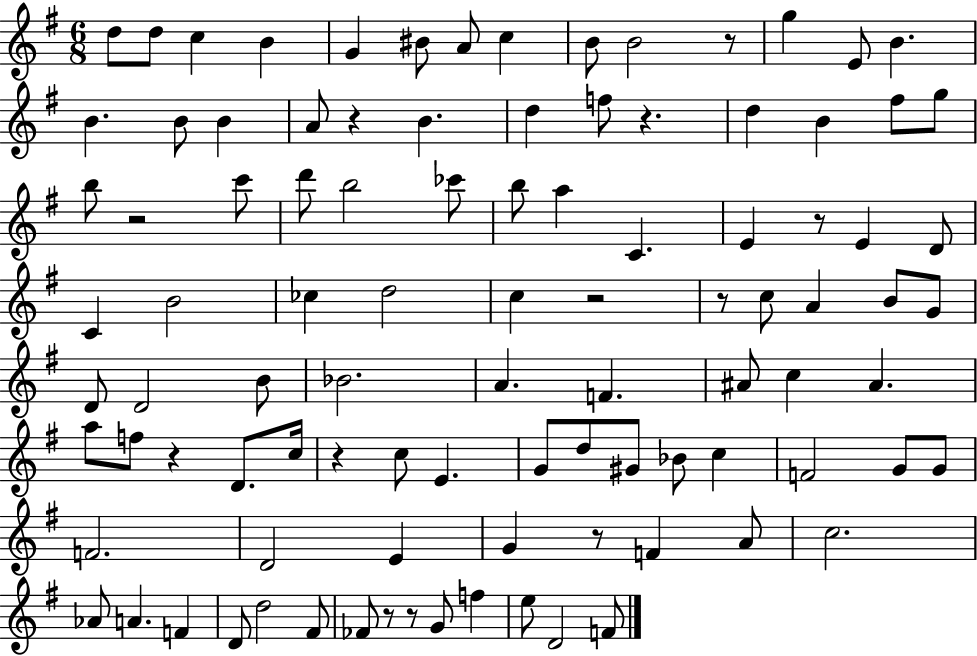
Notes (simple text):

D5/e D5/e C5/q B4/q G4/q B#4/e A4/e C5/q B4/e B4/h R/e G5/q E4/e B4/q. B4/q. B4/e B4/q A4/e R/q B4/q. D5/q F5/e R/q. D5/q B4/q F#5/e G5/e B5/e R/h C6/e D6/e B5/h Cb6/e B5/e A5/q C4/q. E4/q R/e E4/q D4/e C4/q B4/h Cb5/q D5/h C5/q R/h R/e C5/e A4/q B4/e G4/e D4/e D4/h B4/e Bb4/h. A4/q. F4/q. A#4/e C5/q A#4/q. A5/e F5/e R/q D4/e. C5/s R/q C5/e E4/q. G4/e D5/e G#4/e Bb4/e C5/q F4/h G4/e G4/e F4/h. D4/h E4/q G4/q R/e F4/q A4/e C5/h. Ab4/e A4/q. F4/q D4/e D5/h F#4/e Fb4/e R/e R/e G4/e F5/q E5/e D4/h F4/e